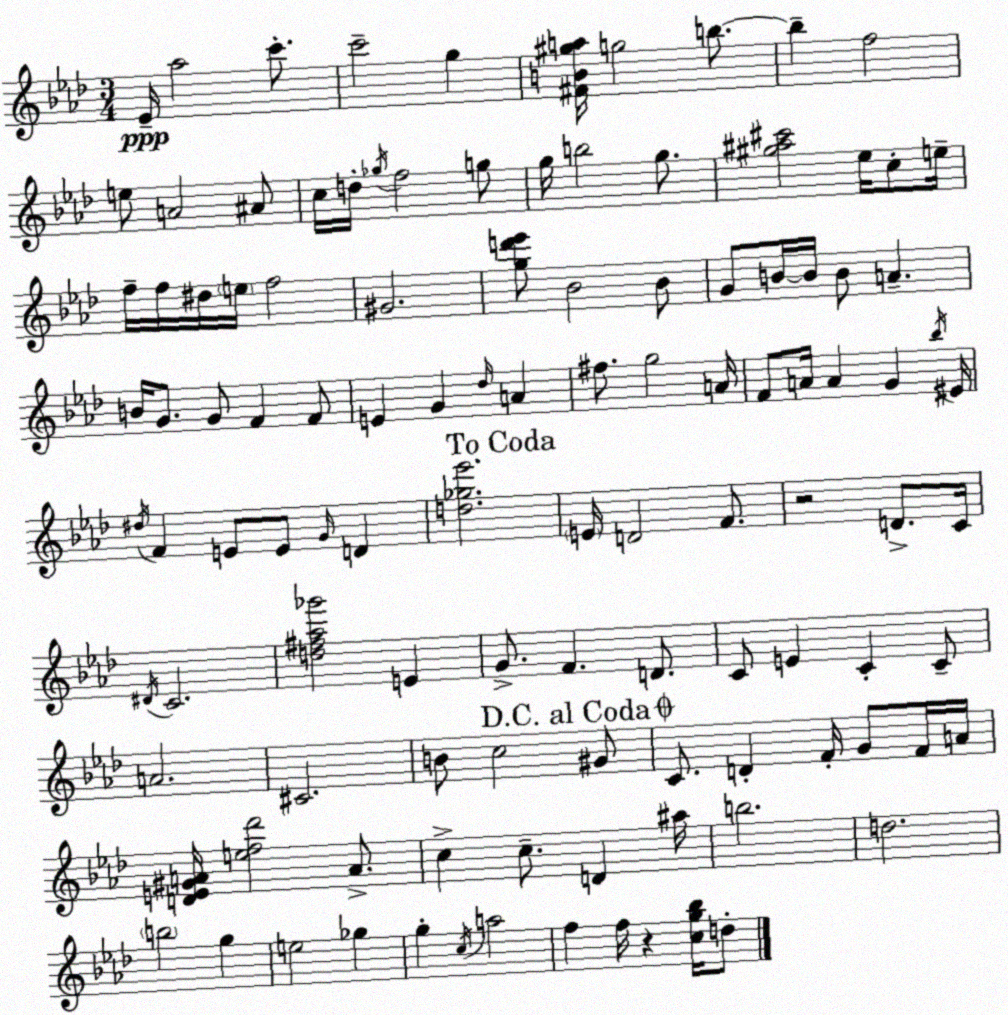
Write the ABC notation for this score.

X:1
T:
M:3/4
L:1/8
K:Ab
!ppp!!tenuto!E/2 a4 .c'3/2 | !tenuto!c'4 g2 | [^F=B^g=a]/2 =g4 =b3/2- | !tenuto!=b2 f4 |
=e =A4 ^A | c/2 .=d/2 {/_g/2} f4 =g | g/2 =b4 g3/2 | [^g^a^c']4 e/2 .=c !tenuto!=e/2 |
!tenuto!f/2 f/2 ^d/2 =e/2 f4 | ^G6 | [g=d'e'] B4 B | G =B/2- =B/2 =B !tenuto!=A3 |
=B/2 G3/2 G F2 F | =E2 G2 {d/2} =A2 | ^f3/2 g4 =A/2 | F =A/2 =A2 G2 {/b/2} ^E/2 |
{/^d/2} F2 =E =E {G/2} =D2 | [=d_ge']6 "^To Coda"| =E/2 =D4 F3/2 | z4 !accent!=D3/2 C/2 |
{/^D/2} C6 | [=d^fa_g']4 =E2 | !accent!G3/2 F3 =D3/2 | C =E2 .C2 !tenuto!C |
=A6 | ^C6 | =B c4 ^G "^D.C. al Coda"| !coda!C3/2 .=D2 .F/2 G F/2 =A/2 |
[=D=E^G=A]/2 [=ef_d']4 !accent!=A3/2 | !accent!c2 !tenuto!c3/2 =D2 ^a/2 | =b6 | =d6 |
=b4 g2 | =e4 _g2 | .g2 {/c/2} =a4 | f2 f/2 z2 [cgb]/2 .=d |]